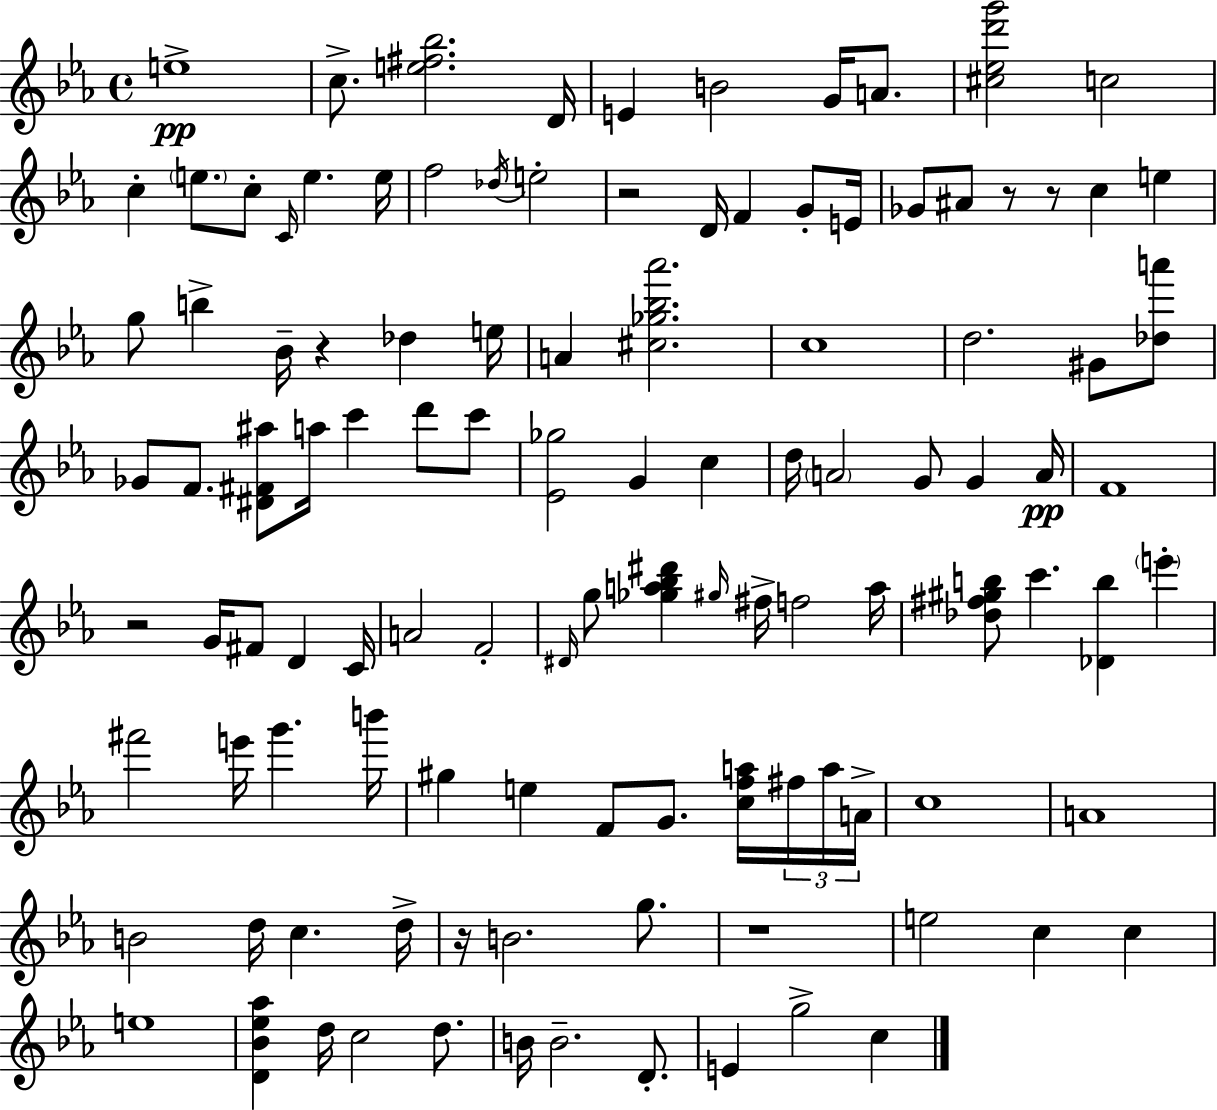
X:1
T:
M:C
L:1/8
K:Cm
!pp!!accent!=e8 | !accent!c3/2 [=e^fb]6 D/2 | =E2 =B4 G/2 =A3/2 | [^ced'g']4 =c4 |
.c2 =e3/2 .c {C/2} =e3 =e/2 | f4 {/_d/2} .=e4 | z4 D/2 F2 .G =E/2 | _G ^A z z c2 =e2 |
g !accent!=b2 !tenuto!_B/2 z2 _d2 =e/2 | =A2 [^c_gb_a']6 | c8 | d6 ^G [_d=a'] |
_G F3/2 [^D^F^a] =a/2 c'2 =d' c' | [E_g]4 =G2 c2 | d/2 =A4 G G2 !pp!=A/2 | F8 |
z4 G/2 ^F D2 C/2 | =A4 .F4 | {^D/2} g [_g=ab^d']2 {^g/2} !accent!^f/2 =f4 =a/2 | [_d^f^g=b] c'3 [_D=b]2 .=e'2 |
^f'4 =e'/2 g'3 =b'/2 | ^g2 =e2 F =G3/2 [cf=a]/2 (3^f/2 =a/2 !accent!=A/2 | c8 | =A8 |
=B4 d/2 c3 !accent!d/2 | z/2 =B6 g3/2 | z8 | =e4 c2 c2 |
=e8 | [DBea]2 d/2 c4 d3/2 | =B/2 !tenuto!=B6 .D3/2 | =E2 !accent!g4 c2 |]